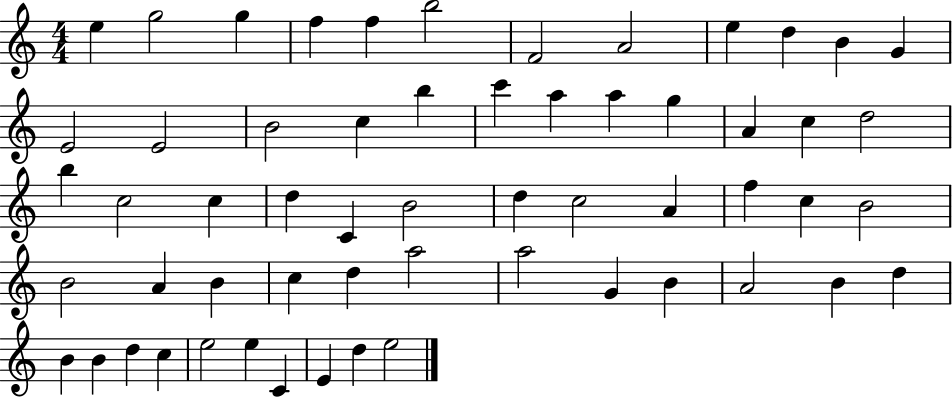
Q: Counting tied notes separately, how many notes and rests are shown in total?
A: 58